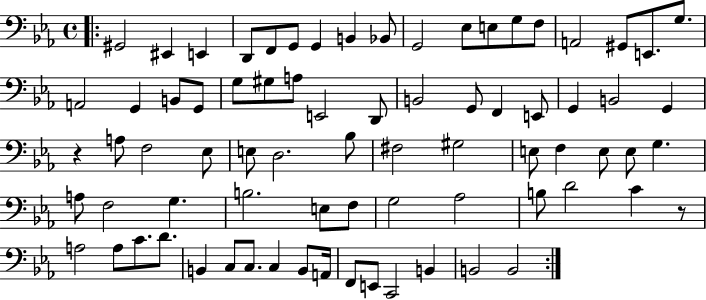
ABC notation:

X:1
T:
M:C
L:1/8
K:Eb clef=bass
|: ^G,,4 ^E,,2 =E,,2 | D,, F,, G,, G,,2 =B,,2 _B,, | G,,4 E, =E, G, F, | =A,,4 ^G,, =E,,3/2 =G,3/2 |
=A,,4 G,,2 =B,, G,, | G, ^G, =A, =E,,4 D,, | =B,,4 G,, F,,2 =E,, | G,,2 =B,,4 G,,2 |
z2 =A, F,4 E, | =E, D,6 B, | ^F,4 ^G,4 | =E, F,2 =E, =E, G,3 |
=A, F,4 G,3 | =B,6 =E, F, | G,4 A,4 | =B, D4 C2 z |
=A,4 =A, C3/2 D3/2 | =B,,2 C, C,3/2 C,2 =B,, =A,,/2 | F,, =E,, C,,4 =B,,2 | =B,,4 =B,,4 :|